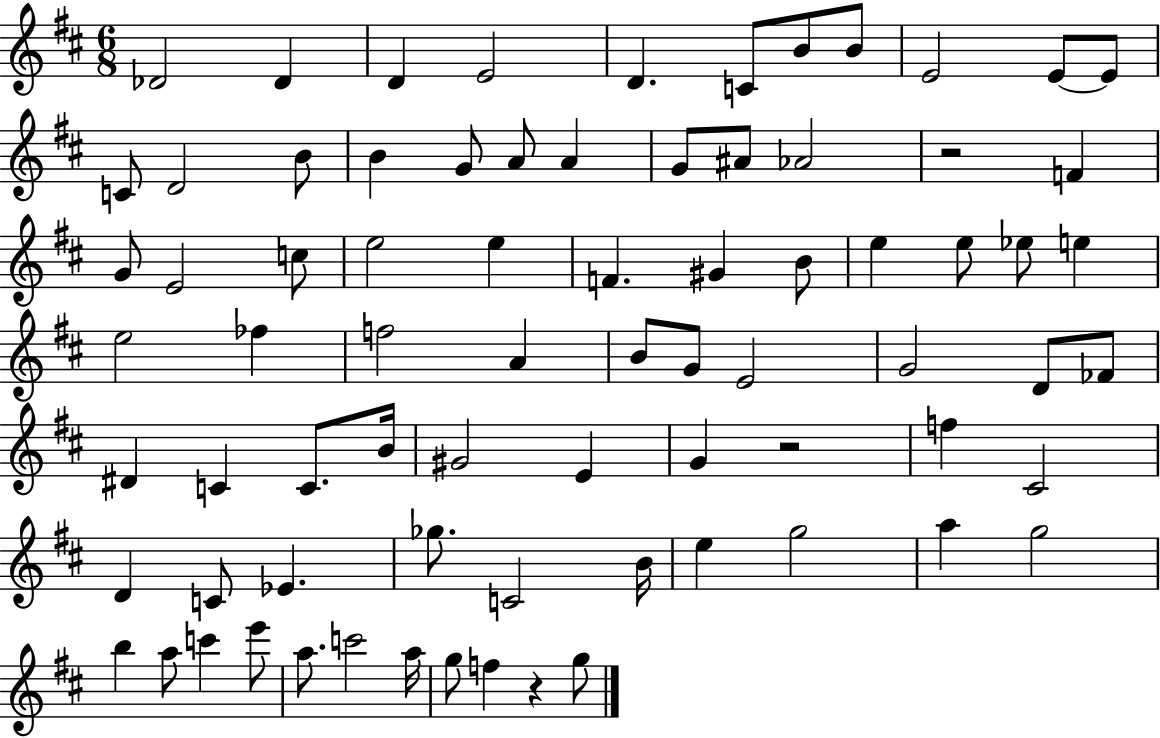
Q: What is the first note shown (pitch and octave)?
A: Db4